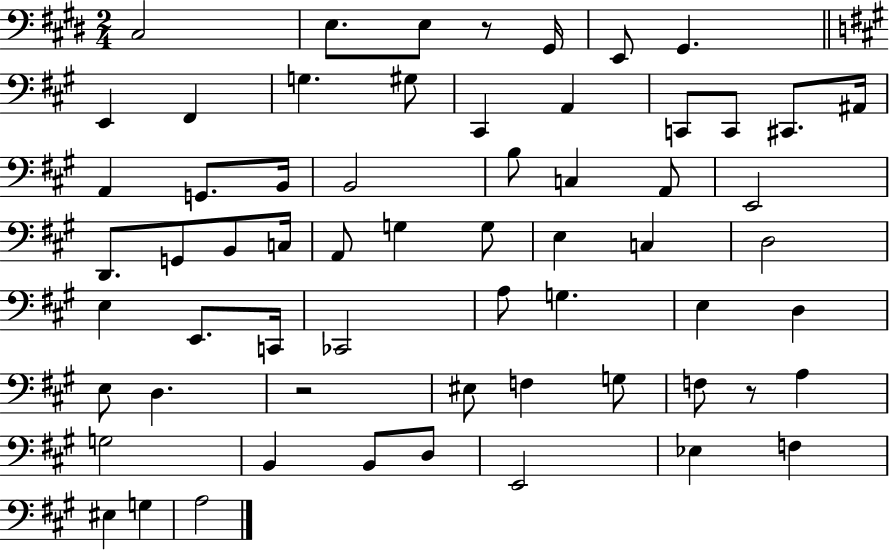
X:1
T:
M:2/4
L:1/8
K:E clef=bass
C,4 | E,3/2 E, z G,,/2 | E,, G,,3 ||
K:A clef=bass
E,,2 F,,2 | =G,3 ^G, | C,,2 A,,2 | =C,, =C,, ^C,,3/2 ^A,,/2 |
A,,2 =G,,3/2 B,,/2 | B,,4 | B, =C,2 A,, | E,,4 |
D,,3/2 =G,, B,, =C,/2 | A,, =G,2 =G, | E,2 =C,2 | D,4 |
E,2 E,,3/2 =C,,/2 | _C,,4 | A, =G,3 | E,2 D,2 |
E, D,3 | z4 | ^E, =F,2 =G, | =F, z A,2 |
=G,4 | B,,2 B,, D, | E,,4 | _E,2 =F,2 |
^E,2 =G,2 | A,4 |]